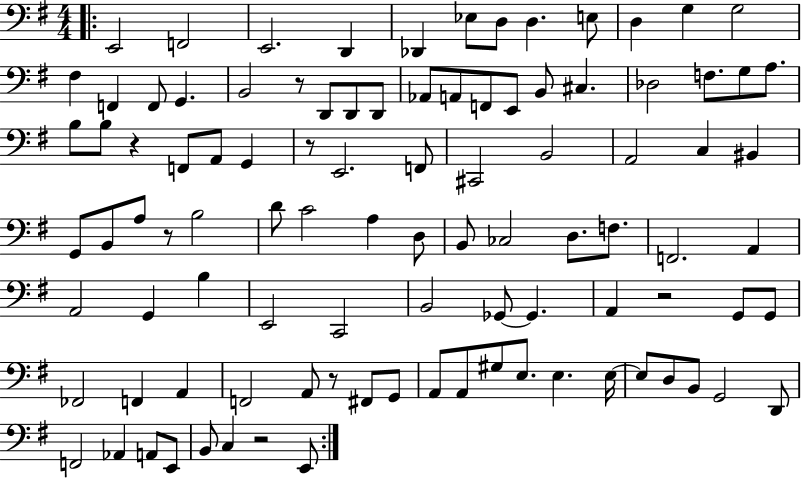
E2/h F2/h E2/h. D2/q Db2/q Eb3/e D3/e D3/q. E3/e D3/q G3/q G3/h F#3/q F2/q F2/e G2/q. B2/h R/e D2/e D2/e D2/e Ab2/e A2/e F2/e E2/e B2/e C#3/q. Db3/h F3/e. G3/e A3/e. B3/e B3/e R/q F2/e A2/e G2/q R/e E2/h. F2/e C#2/h B2/h A2/h C3/q B#2/q G2/e B2/e A3/e R/e B3/h D4/e C4/h A3/q D3/e B2/e Cb3/h D3/e. F3/e. F2/h. A2/q A2/h G2/q B3/q E2/h C2/h B2/h Gb2/e Gb2/q. A2/q R/h G2/e G2/e Fb2/h F2/q A2/q F2/h A2/e R/e F#2/e G2/e A2/e A2/e G#3/e E3/e. E3/q. E3/s E3/e D3/e B2/e G2/h D2/e F2/h Ab2/q A2/e E2/e B2/e C3/q R/h E2/e